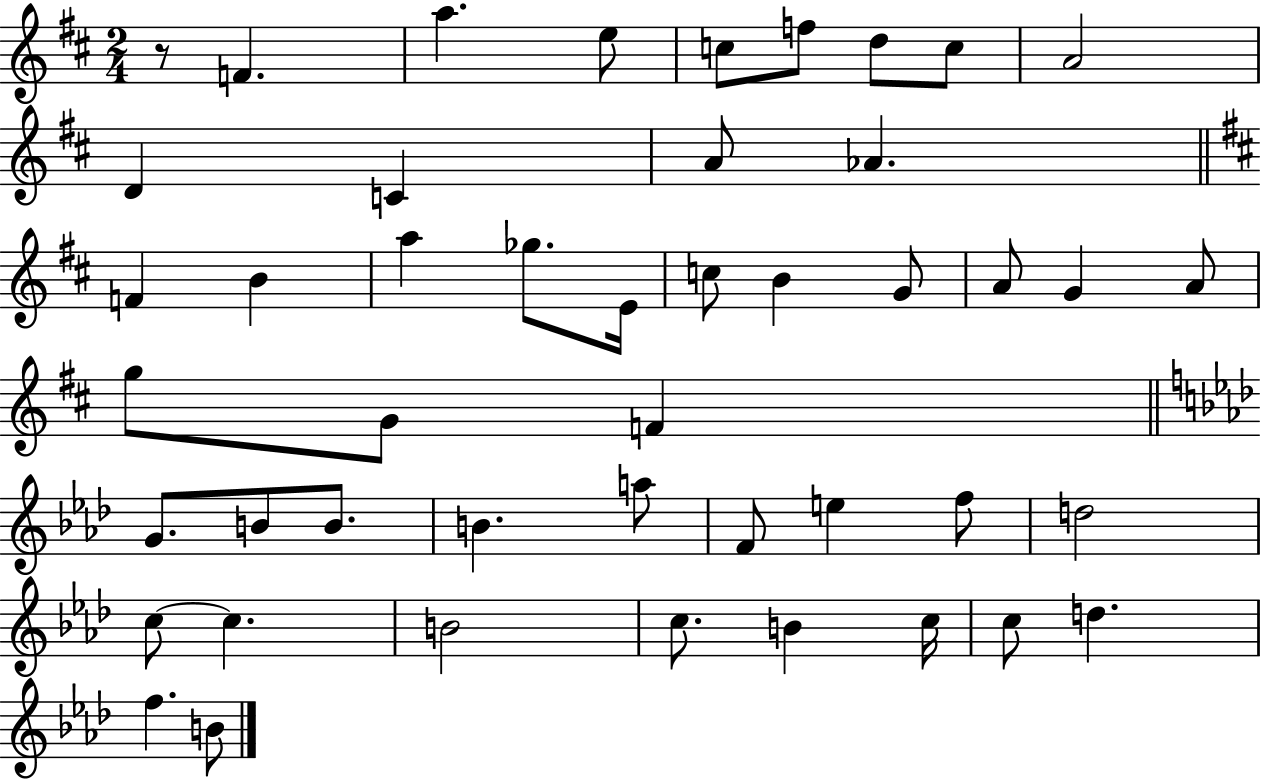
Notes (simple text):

R/e F4/q. A5/q. E5/e C5/e F5/e D5/e C5/e A4/h D4/q C4/q A4/e Ab4/q. F4/q B4/q A5/q Gb5/e. E4/s C5/e B4/q G4/e A4/e G4/q A4/e G5/e G4/e F4/q G4/e. B4/e B4/e. B4/q. A5/e F4/e E5/q F5/e D5/h C5/e C5/q. B4/h C5/e. B4/q C5/s C5/e D5/q. F5/q. B4/e